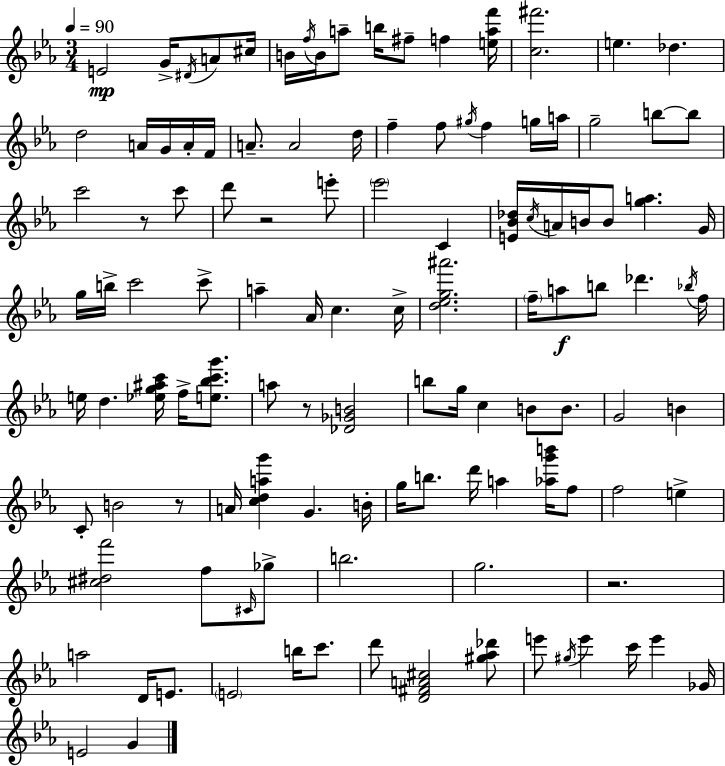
E4/h G4/s {D#4/s} A4/e C#5/s B4/s {F5/s} B4/s A5/e B5/s F#5/e F5/q [E5,A5,F6]/s [C5,F#6]/h. E5/q. Db5/q. D5/h A4/s G4/s A4/s F4/s A4/e. A4/h D5/s F5/q F5/e {G#5/s} F5/q G5/s A5/s G5/h B5/e B5/e C6/h R/e C6/e D6/e R/h E6/e Eb6/h C4/q [E4,Bb4,Db5]/s {C5/s} A4/s B4/s B4/e [G5,A5]/q. G4/s G5/s B5/s C6/h C6/e A5/q Ab4/s C5/q. C5/s [D5,Eb5,G5,A#6]/h. F5/s A5/e B5/e Db6/q. {Bb5/s} F5/s E5/s D5/q. [Eb5,G5,A#5,C6]/s F5/s [E5,Bb5,C6,G6]/e. A5/e R/e [Db4,Gb4,B4]/h B5/e G5/s C5/q B4/e B4/e. G4/h B4/q C4/e B4/h R/e A4/s [C5,D5,A5,G6]/q G4/q. B4/s G5/s B5/e. D6/s A5/q [Ab5,G6,B6]/s F5/e F5/h E5/q [C#5,D#5,F6]/h F5/e {C#4/s} Gb5/e B5/h. G5/h. R/h. A5/h D4/s E4/e. E4/h B5/s C6/e. D6/e [D4,F#4,A4,C#5]/h [G#5,Ab5,Db6]/e E6/e {G#5/s} E6/q C6/s E6/q Gb4/s E4/h G4/q